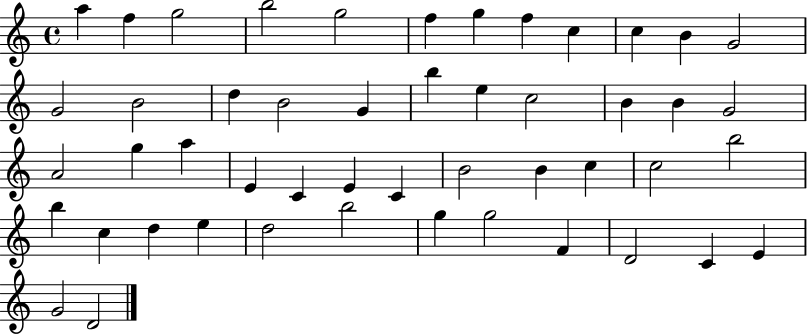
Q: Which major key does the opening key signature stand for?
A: C major